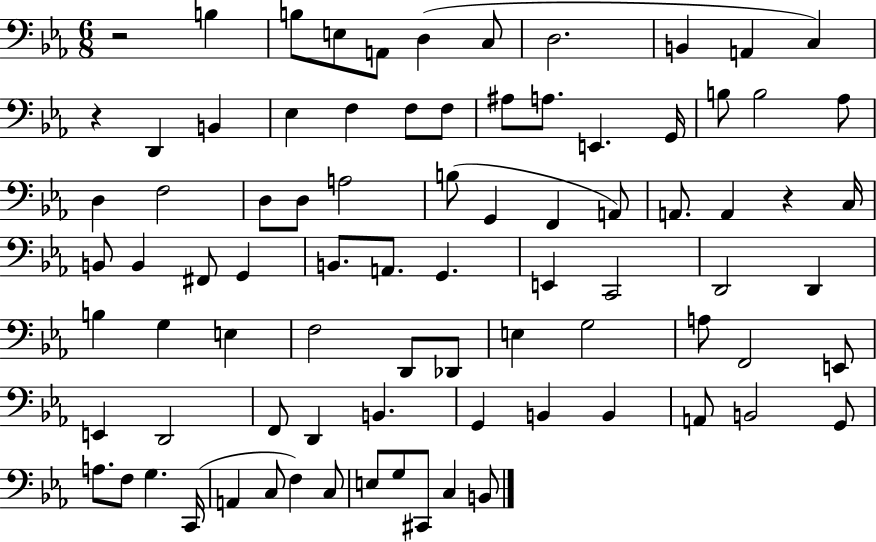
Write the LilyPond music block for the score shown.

{
  \clef bass
  \numericTimeSignature
  \time 6/8
  \key ees \major
  r2 b4 | b8 e8 a,8 d4( c8 | d2. | b,4 a,4 c4) | \break r4 d,4 b,4 | ees4 f4 f8 f8 | ais8 a8. e,4. g,16 | b8 b2 aes8 | \break d4 f2 | d8 d8 a2 | b8( g,4 f,4 a,8) | a,8. a,4 r4 c16 | \break b,8 b,4 fis,8 g,4 | b,8. a,8. g,4. | e,4 c,2 | d,2 d,4 | \break b4 g4 e4 | f2 d,8 des,8 | e4 g2 | a8 f,2 e,8 | \break e,4 d,2 | f,8 d,4 b,4. | g,4 b,4 b,4 | a,8 b,2 g,8 | \break a8. f8 g4. c,16( | a,4 c8 f4) c8 | e8 g8 cis,8 c4 b,8 | \bar "|."
}